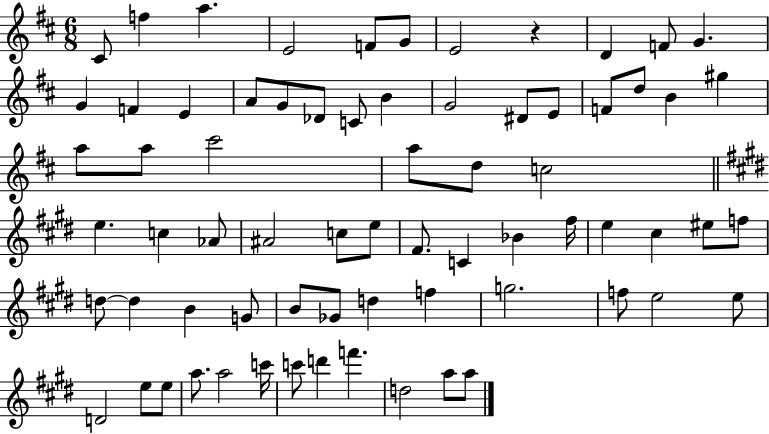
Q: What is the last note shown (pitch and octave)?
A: A5